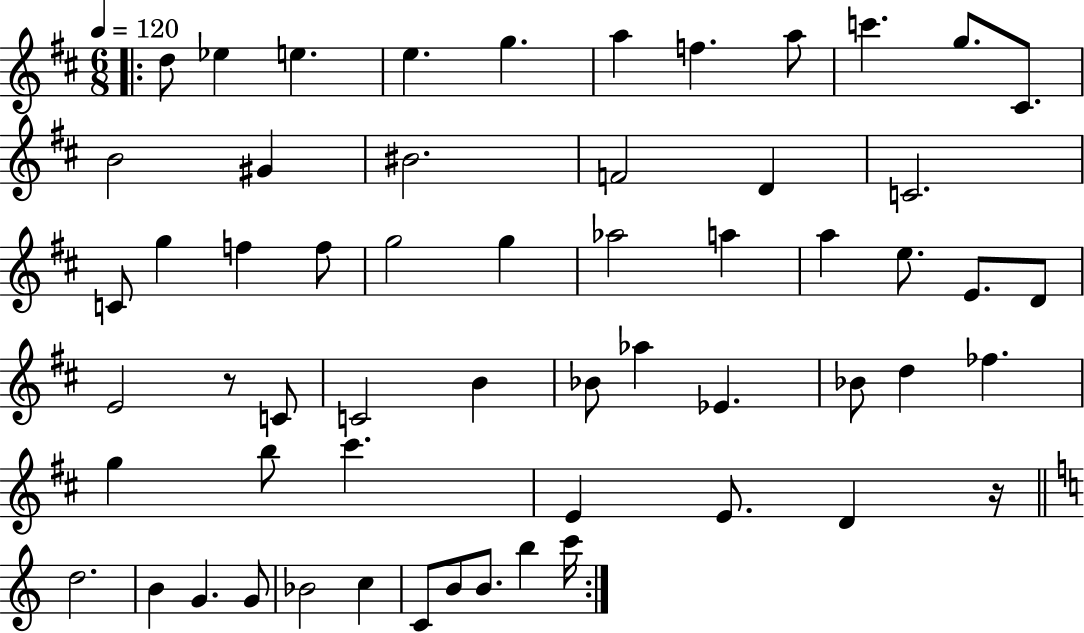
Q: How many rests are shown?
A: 2